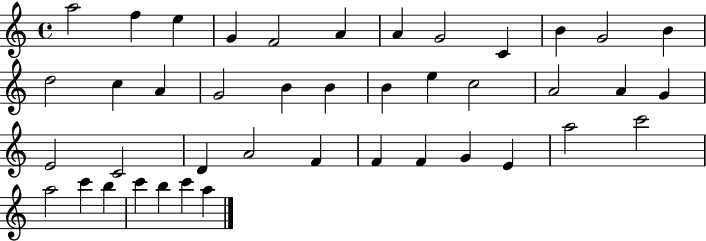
A5/h F5/q E5/q G4/q F4/h A4/q A4/q G4/h C4/q B4/q G4/h B4/q D5/h C5/q A4/q G4/h B4/q B4/q B4/q E5/q C5/h A4/h A4/q G4/q E4/h C4/h D4/q A4/h F4/q F4/q F4/q G4/q E4/q A5/h C6/h A5/h C6/q B5/q C6/q B5/q C6/q A5/q